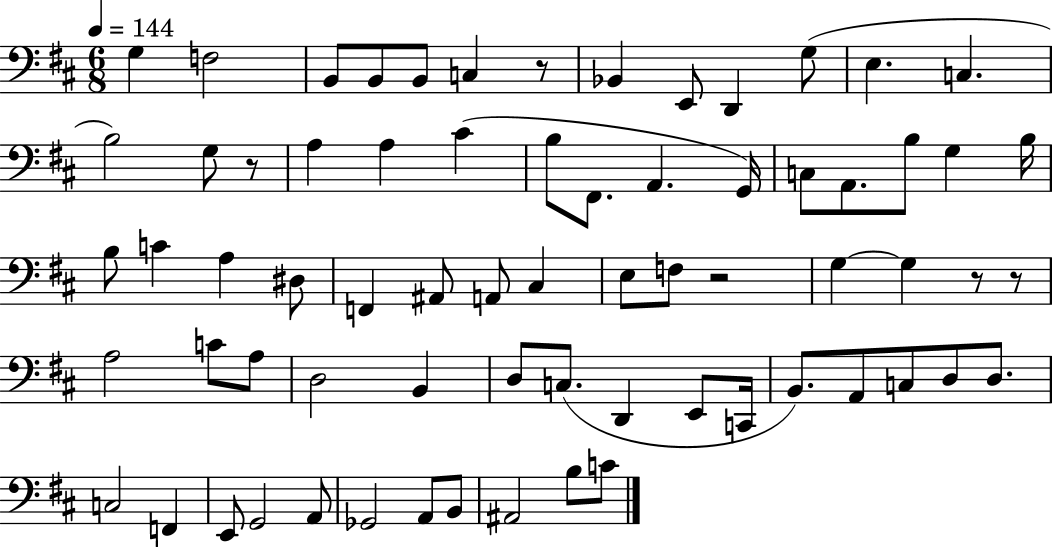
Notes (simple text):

G3/q F3/h B2/e B2/e B2/e C3/q R/e Bb2/q E2/e D2/q G3/e E3/q. C3/q. B3/h G3/e R/e A3/q A3/q C#4/q B3/e F#2/e. A2/q. G2/s C3/e A2/e. B3/e G3/q B3/s B3/e C4/q A3/q D#3/e F2/q A#2/e A2/e C#3/q E3/e F3/e R/h G3/q G3/q R/e R/e A3/h C4/e A3/e D3/h B2/q D3/e C3/e. D2/q E2/e C2/s B2/e. A2/e C3/e D3/e D3/e. C3/h F2/q E2/e G2/h A2/e Gb2/h A2/e B2/e A#2/h B3/e C4/e